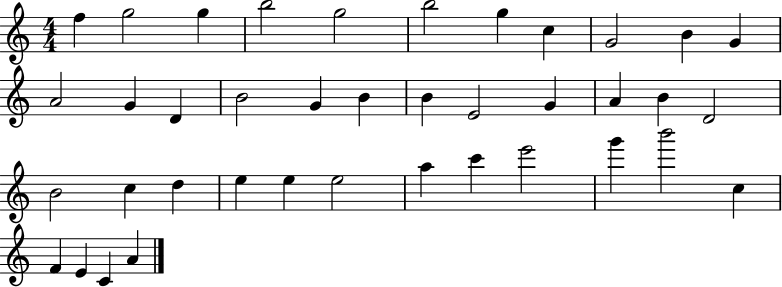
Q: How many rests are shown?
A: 0